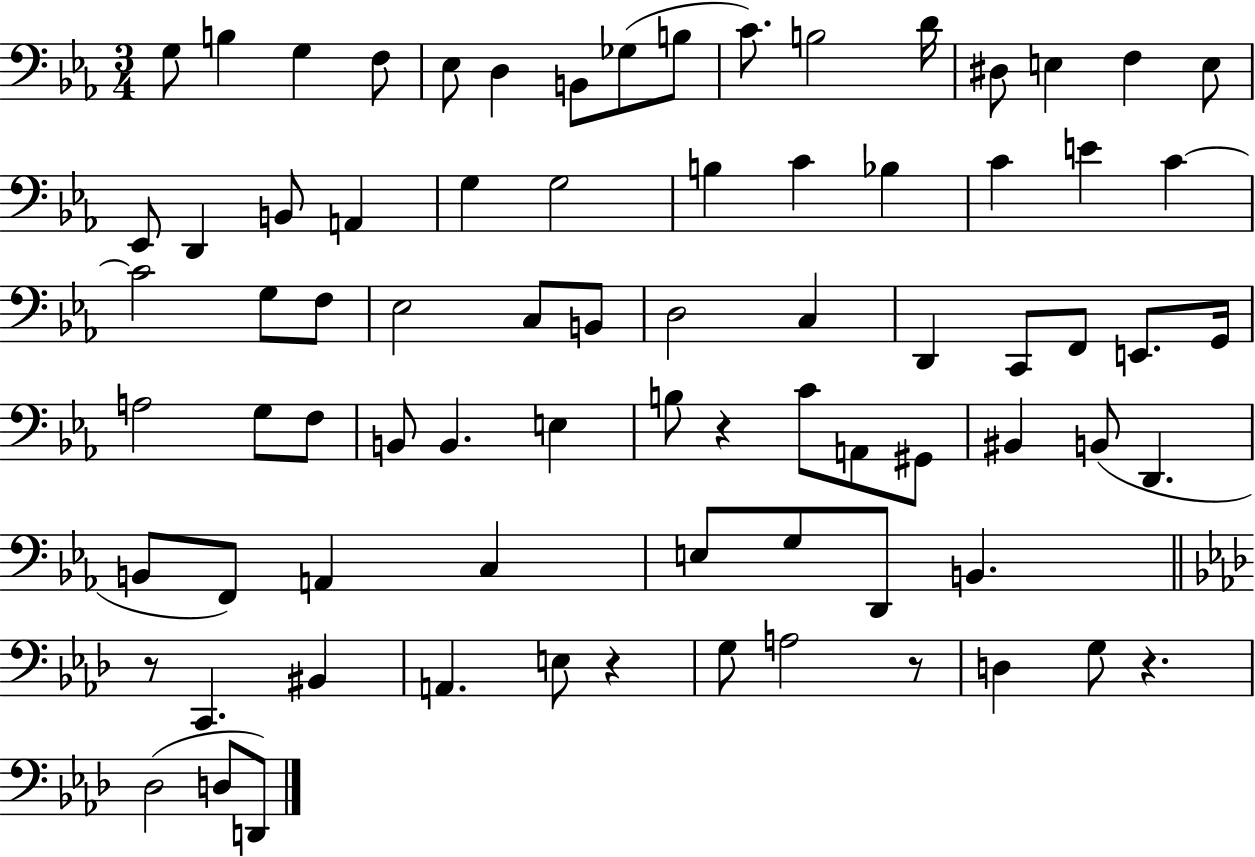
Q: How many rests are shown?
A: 5